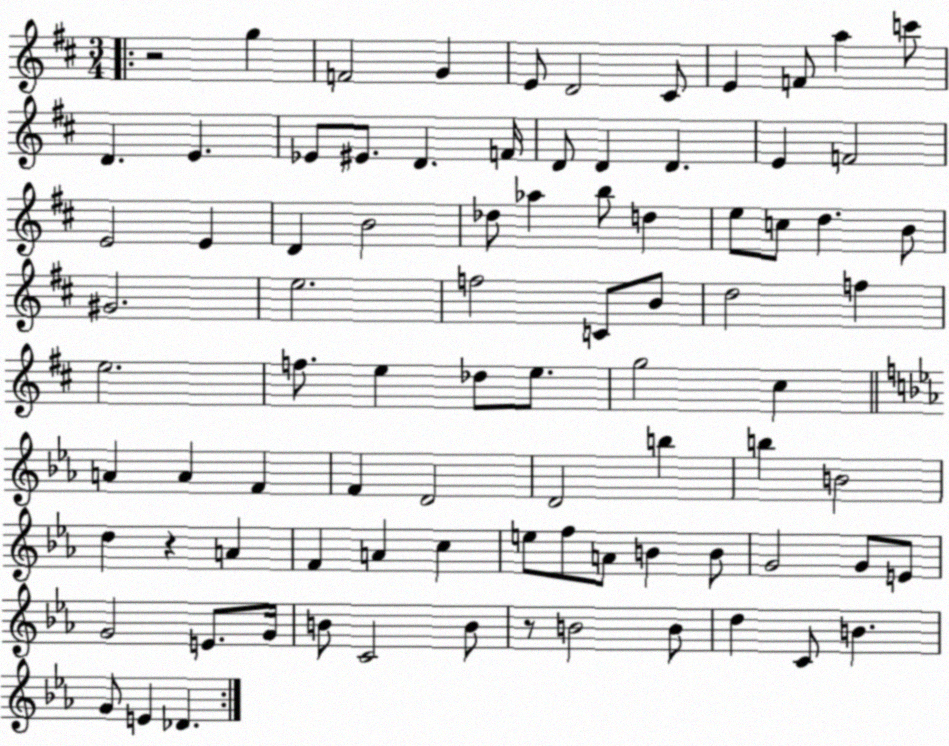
X:1
T:
M:3/4
L:1/8
K:D
|: z4 g2 | =F4 G2 | E D4 C | E2 =F a2 =c' |
D3 E3 | _E ^E3/2 D3 =F/2 | D D2 D3 | E2 =F4 |
E4 E2 | D2 B4 | _d _a2 b =d2 | e =c d3 B |
^G6 | e6 | =f4 =C B | d4 =f2 |
e6 | =f3/2 e2 _d e3/2 | g4 c2 ||
K:Eb
=A2 =A2 F2 | F2 D4 | D4 =b2 | =b2 =B4 |
d2 z2 =A2 | F2 =A2 c2 | =e f =A =B2 =B | G4 G =E |
G4 =E3/2 G/2 | =B C4 =B | z =B4 =B | d2 C =B3 |
G =E2 _D3 :|